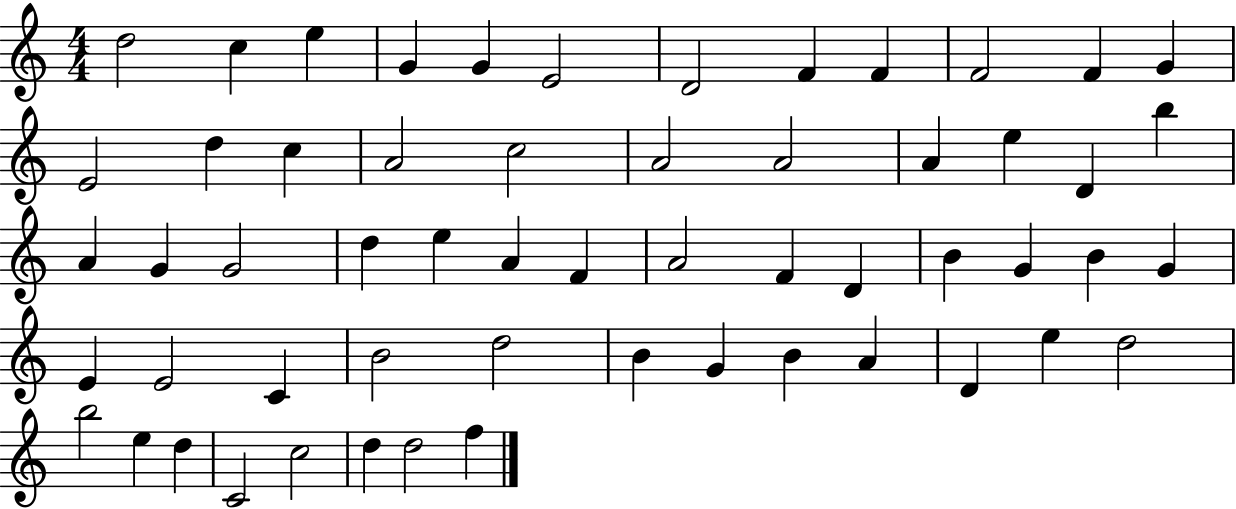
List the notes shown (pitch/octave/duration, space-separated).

D5/h C5/q E5/q G4/q G4/q E4/h D4/h F4/q F4/q F4/h F4/q G4/q E4/h D5/q C5/q A4/h C5/h A4/h A4/h A4/q E5/q D4/q B5/q A4/q G4/q G4/h D5/q E5/q A4/q F4/q A4/h F4/q D4/q B4/q G4/q B4/q G4/q E4/q E4/h C4/q B4/h D5/h B4/q G4/q B4/q A4/q D4/q E5/q D5/h B5/h E5/q D5/q C4/h C5/h D5/q D5/h F5/q